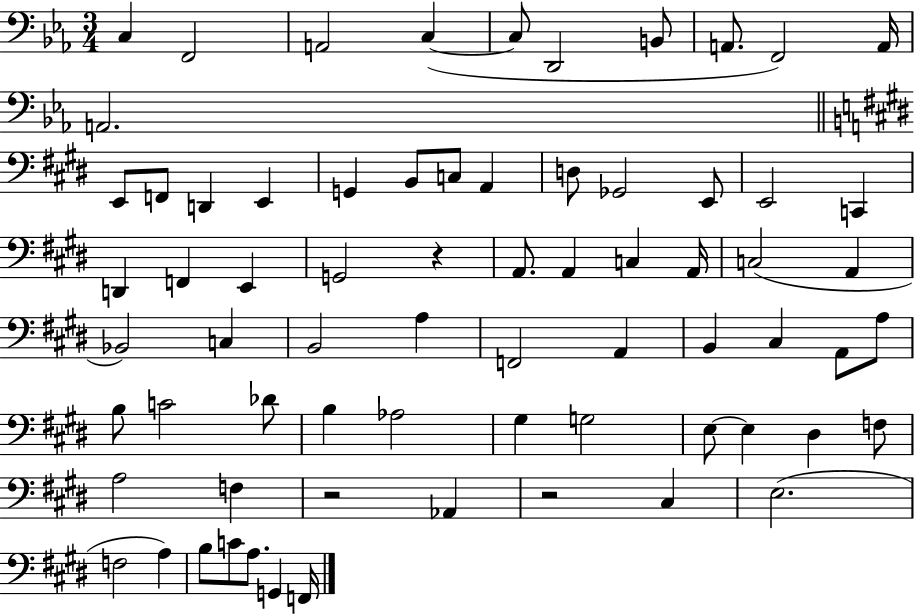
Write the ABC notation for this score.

X:1
T:
M:3/4
L:1/8
K:Eb clef=bass
C,2 F,,4 | =A,,4 (C,2- | C, D,,4 =B,, | =A,,3/2 F,,4) =A,,/2 |
=A,,6 ||
K:E clef=bass
E,, =F,, =D,,2 E,,2 | =G,,2 B,, =C, A,,2 | =D, _G,,4 E,, | E,,4 =C,,2 |
=D,,2 =F,,2 E,,2 | =G,,4 z2 | A,,3/2 A,,2 =C,2 A,,/2 | (=C,4 A,,2 |
_B,,4) =C,2 | B,,4 A,2 | =F,,4 A,,2 | B,,2 C,2 A,, A, |
B, =C4 _D | B,2 _A,4 | G,2 =G,4 | E,- E,2 D,2 =F, |
A,4 =F,2 | z4 _A,,2 | z4 C,2 | (E,6 |
=F,4 A,2) | B, =C A,3/2 =G,,2 =F,,/2 |]